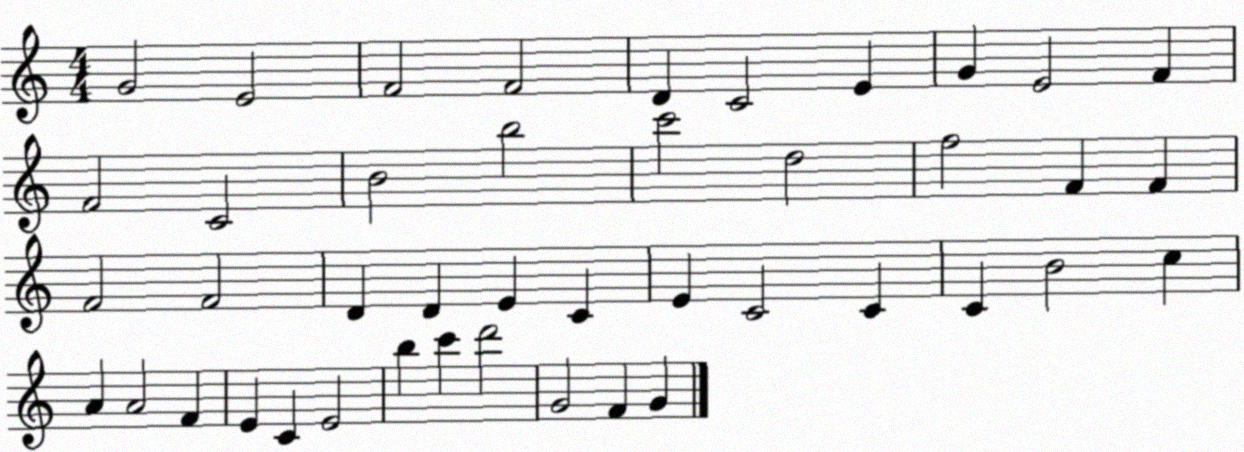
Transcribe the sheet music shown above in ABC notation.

X:1
T:
M:4/4
L:1/8
K:C
G4 E4 | F4 F4 | D2 C4 E2 | G2 E4 F2 |
F4 C4 | B4 b4 | c'4 d4 | f4 F2 F2 |
F4 F4 | D2 D2 E2 C2 | E2 C4 C2 | C2 B4 c2 |
A2 A4 F2 | E2 C2 E4 | b2 c'2 d'4 | G4 F2 G2 |]